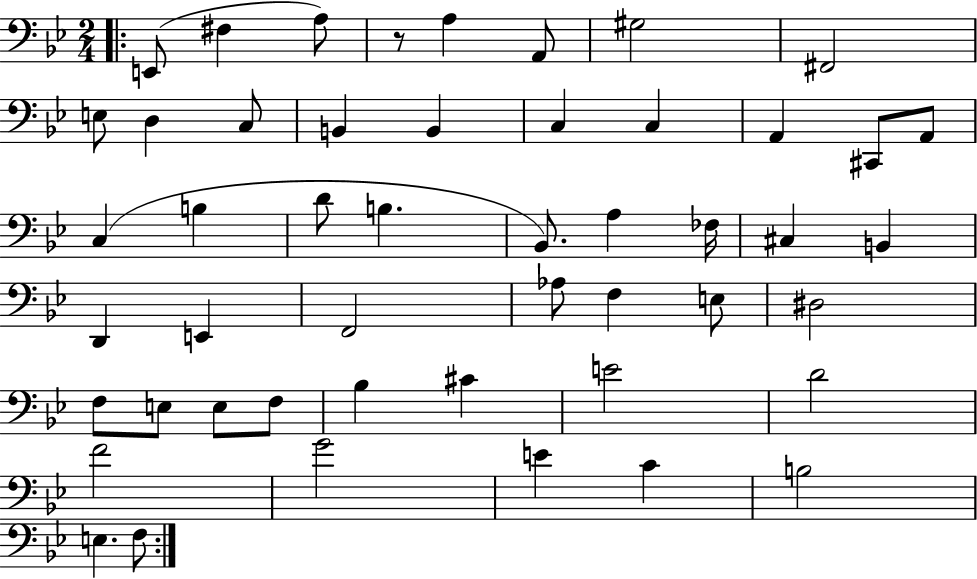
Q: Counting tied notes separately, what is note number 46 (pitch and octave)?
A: B3